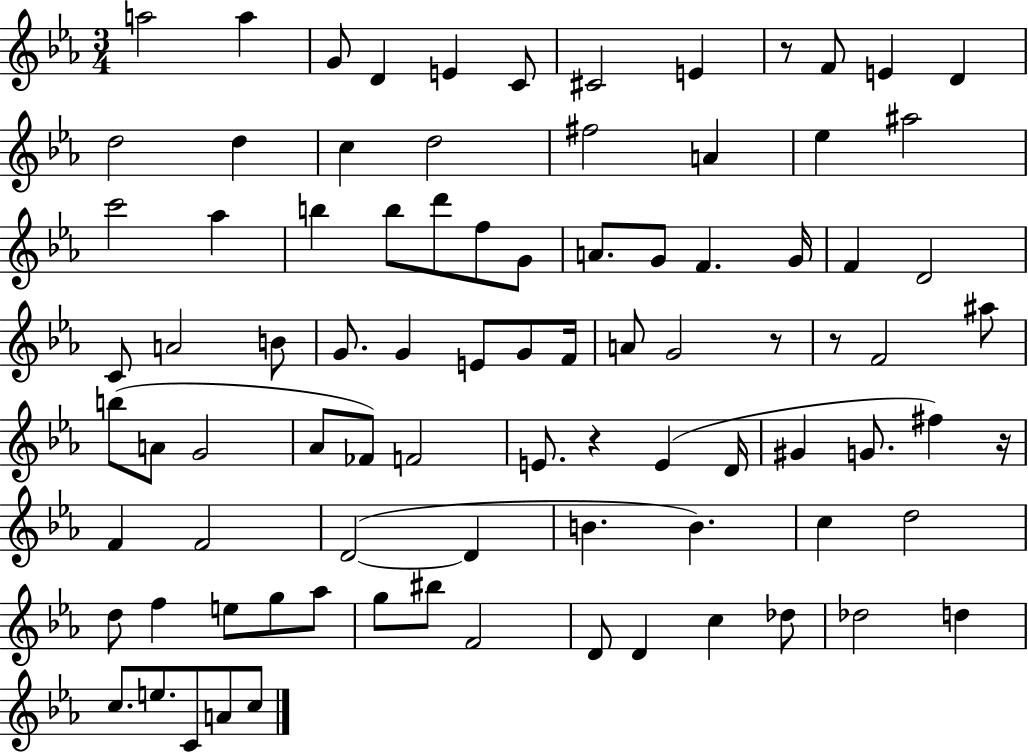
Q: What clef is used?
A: treble